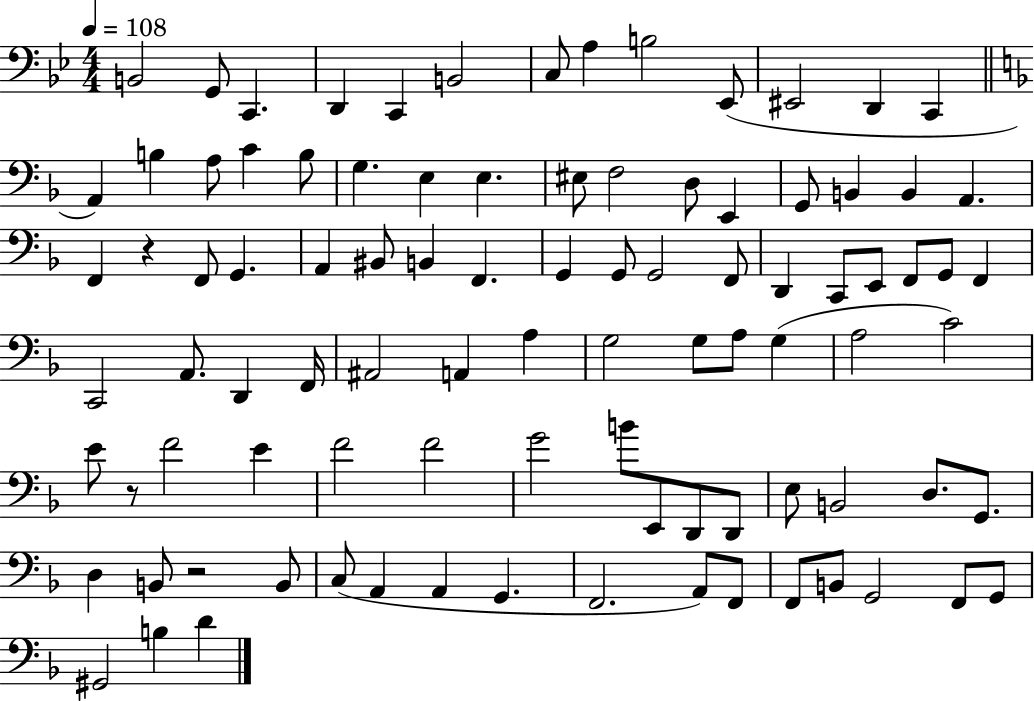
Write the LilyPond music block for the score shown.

{
  \clef bass
  \numericTimeSignature
  \time 4/4
  \key bes \major
  \tempo 4 = 108
  b,2 g,8 c,4. | d,4 c,4 b,2 | c8 a4 b2 ees,8( | eis,2 d,4 c,4 | \break \bar "||" \break \key f \major a,4) b4 a8 c'4 b8 | g4. e4 e4. | eis8 f2 d8 e,4 | g,8 b,4 b,4 a,4. | \break f,4 r4 f,8 g,4. | a,4 bis,8 b,4 f,4. | g,4 g,8 g,2 f,8 | d,4 c,8 e,8 f,8 g,8 f,4 | \break c,2 a,8. d,4 f,16 | ais,2 a,4 a4 | g2 g8 a8 g4( | a2 c'2) | \break e'8 r8 f'2 e'4 | f'2 f'2 | g'2 b'8 e,8 d,8 d,8 | e8 b,2 d8. g,8. | \break d4 b,8 r2 b,8 | c8( a,4 a,4 g,4. | f,2. a,8) f,8 | f,8 b,8 g,2 f,8 g,8 | \break gis,2 b4 d'4 | \bar "|."
}